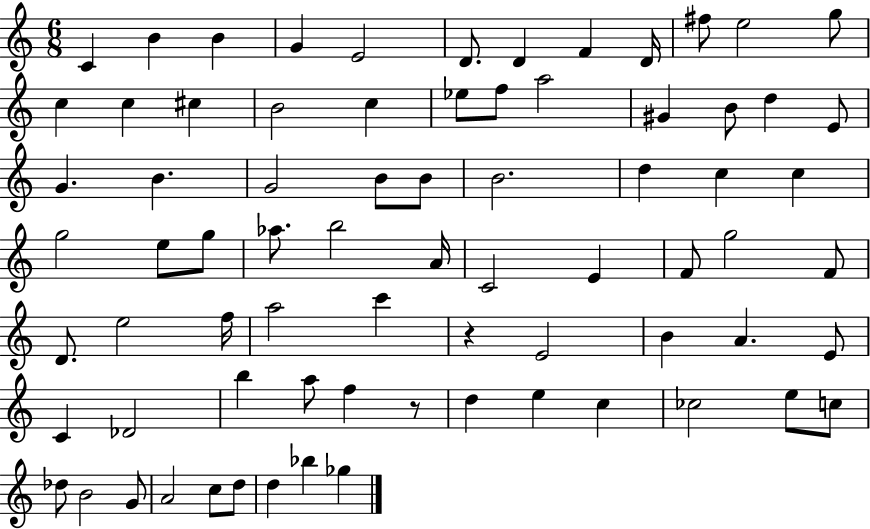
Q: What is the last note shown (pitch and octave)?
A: Gb5